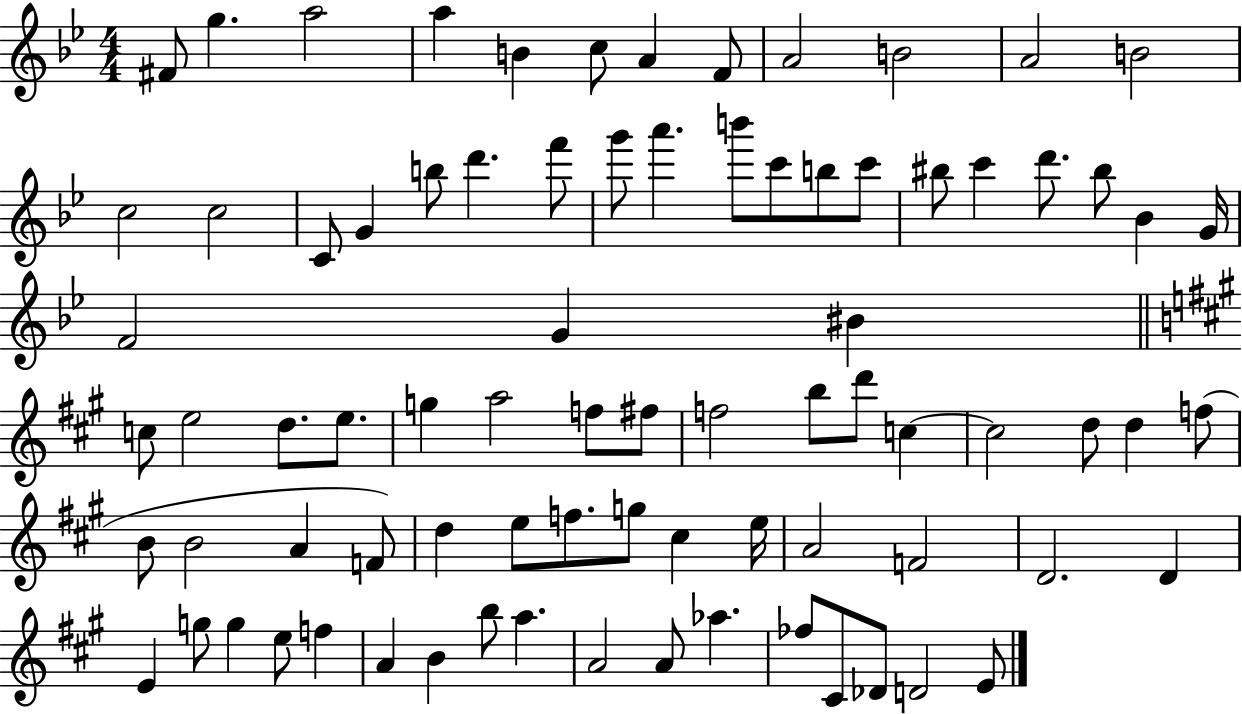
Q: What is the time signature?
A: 4/4